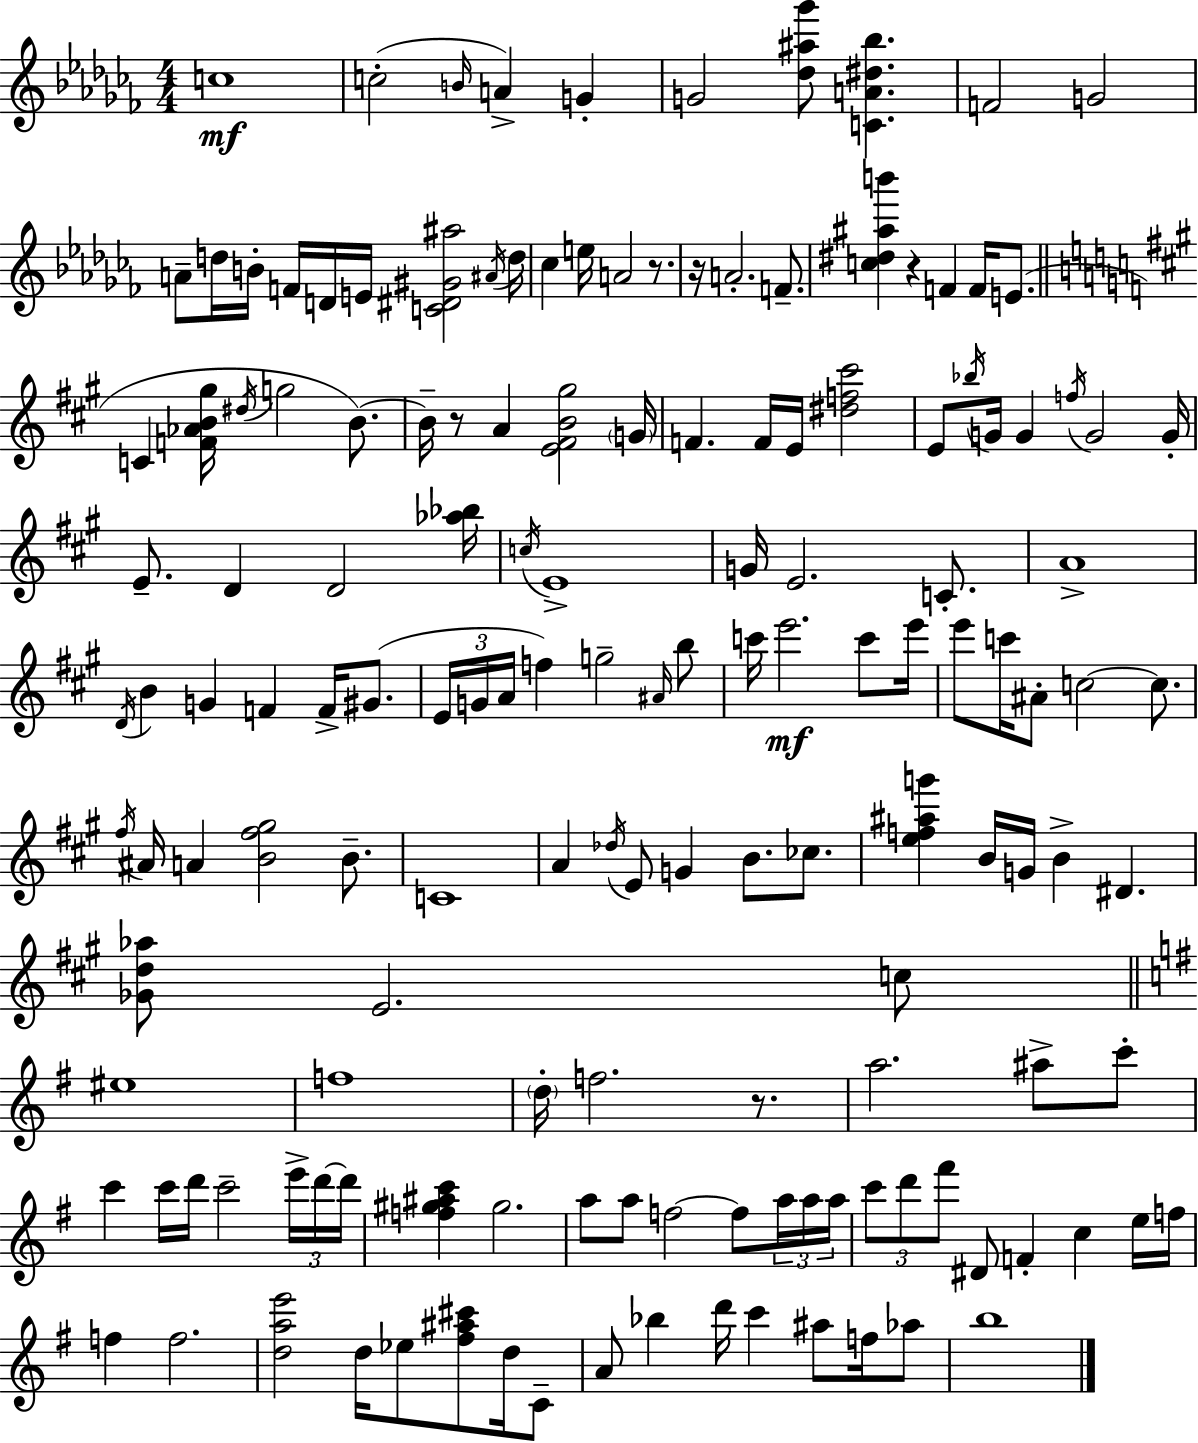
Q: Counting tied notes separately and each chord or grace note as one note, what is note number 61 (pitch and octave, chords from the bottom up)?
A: G4